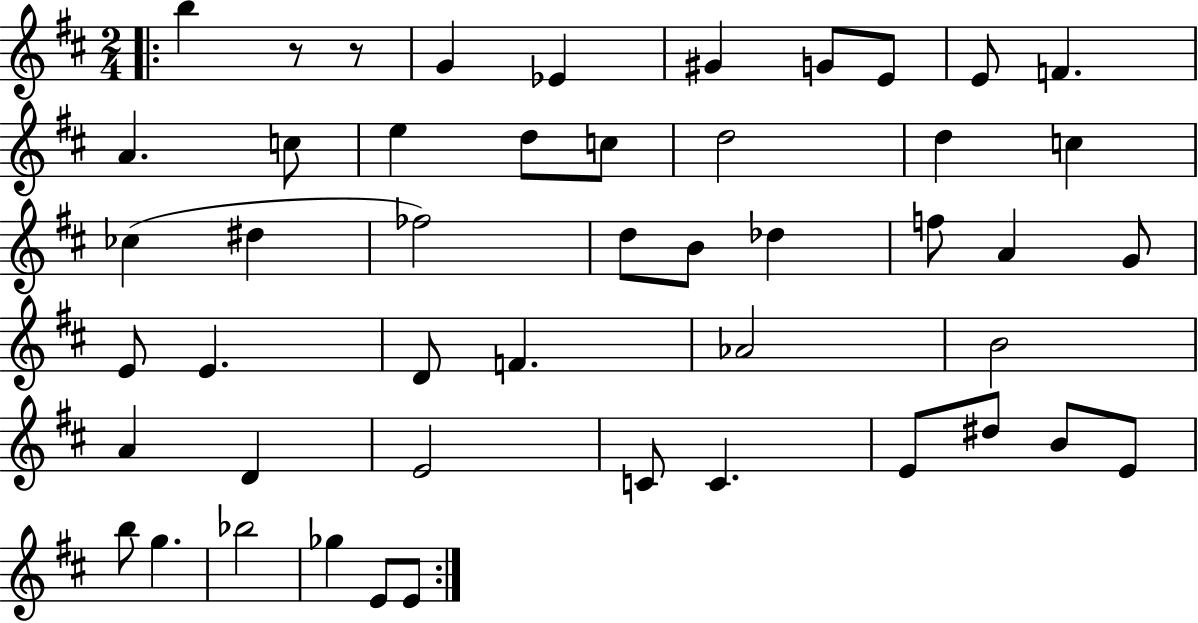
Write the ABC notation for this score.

X:1
T:
M:2/4
L:1/8
K:D
|: b2 z z | G2 _E2 | ^G2 =G E | E =F3 |
A3 =c | e2 d =c | d4 | d2 =c2 |
(_c2 ^d2 | _f4) | d B _d2 | =f A2 G |
E E3 | D =F3 | _A4 | B4 |
A2 D2 | E4 | =C =C3 | E ^d B E |
b g3 | _b4 | _g2 E E :|